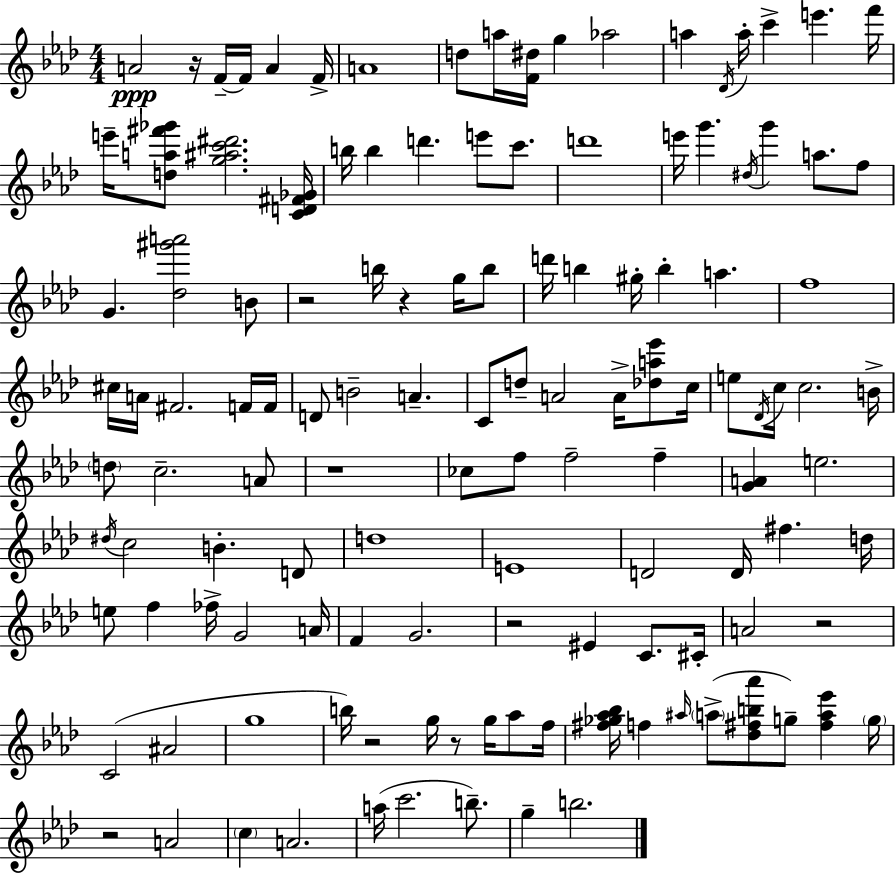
X:1
T:
M:4/4
L:1/8
K:Ab
!ppp!=A4 z/2 !tenuto!F/2- F/2 =A2 !accent!F/2 | =A8 | =d =a/2 [F^d]/2 g2 _a4 | =a2 {/D/2} .=a/2 !accent!c'2 =e'3 f'/2 |
!tenuto!=e'/2 [=d=a^f'_g'] [=g^ac'^d']6 [C=D^F_G]/2 | =b/2 =b2 =d'3 =e' c'3/2 | =d'8 | =e'/2 g'3 {/^d/2} g'2 =a3/2 f |
G3 [d^g'=a']4 =B | z4 =b/2 z2 g/2 =b | =d'/2 =b2 .^g/2 .=b2 =a3 | f8 |
^c/2 =A/2 ^F6 =F/2 =F/2 | =D !tenuto!=B4 !tenuto!=A3 | C !tenuto!=d =A4 !accent!=A/2 [_d=ae'] c/2 | =e {/D/2} c/2 c6 !accent!=B/2 |
=d !tenuto!c6 =A | z8 | _c f !tenuto!f4 !tenuto!f2 | [G=A]2 =e6 |
{/^d/2} c4 .=B3 =D | =d8 | =E8 | =D4 =D/2 ^f3 =d/2 |
=e f2 !accent!_f/2 G4 =A/2 | F2 G6 | z4 ^E2 C3/2 .^C/2 | =A4 z4 |
(C4 ^A4 | g8 | =b/2) z4 g/2 z g/2 a f/2 | [^f_gab]/2 =f2 {^a/2} (!accent!=a [d^f=b_a'] !tenuto!=g) [^f=ae']2 =g/2 |
z4 =A4 | c2 =A6 | (=a/2 c'6 !tenuto!=b3/2) | !tenuto!g2 =b6 |]